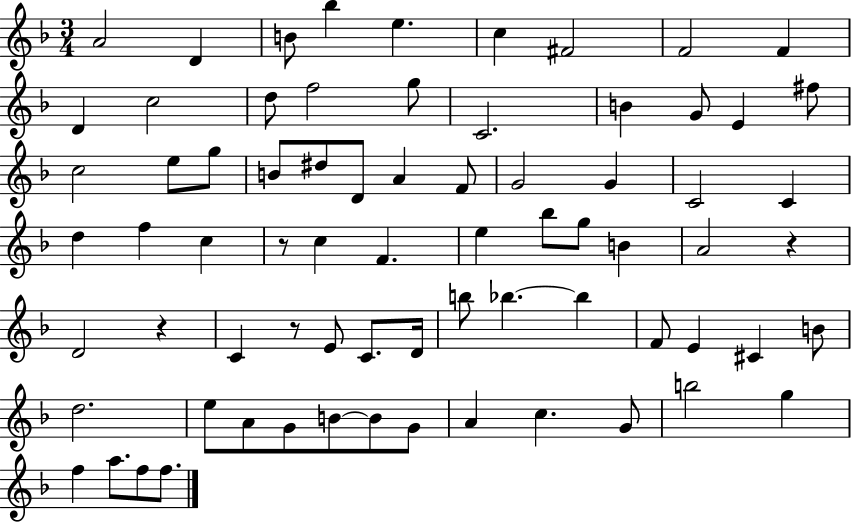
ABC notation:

X:1
T:
M:3/4
L:1/8
K:F
A4 D2 | =B _b2 e3 | c2 ^F4 | F4 F2 |
D2 c4 | d f4 g | C6 | =B2 G E2 ^f |
c4 e g | =B ^d =D A2 F | G4 G2 | C4 C2 |
d2 f2 c2 | z c2 F3 | e2 b g =B2 | A4 z2 |
D4 z2 | C2 z E C3/2 D/2 | =b _b3- _b2 | F E2 ^C2 =B |
d6 | e A G =B- =B G | A2 c3 G | =b4 g2 |
f2 a3/2 f f3/2 |]